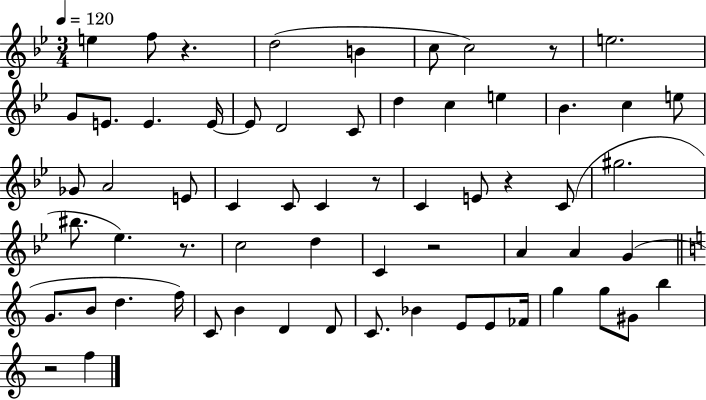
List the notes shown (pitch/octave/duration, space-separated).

E5/q F5/e R/q. D5/h B4/q C5/e C5/h R/e E5/h. G4/e E4/e. E4/q. E4/s E4/e D4/h C4/e D5/q C5/q E5/q Bb4/q. C5/q E5/e Gb4/e A4/h E4/e C4/q C4/e C4/q R/e C4/q E4/e R/q C4/e G#5/h. B#5/e. Eb5/q. R/e. C5/h D5/q C4/q R/h A4/q A4/q G4/q G4/e. B4/e D5/q. F5/s C4/e B4/q D4/q D4/e C4/e. Bb4/q E4/e E4/e Fb4/s G5/q G5/e G#4/e B5/q R/h F5/q